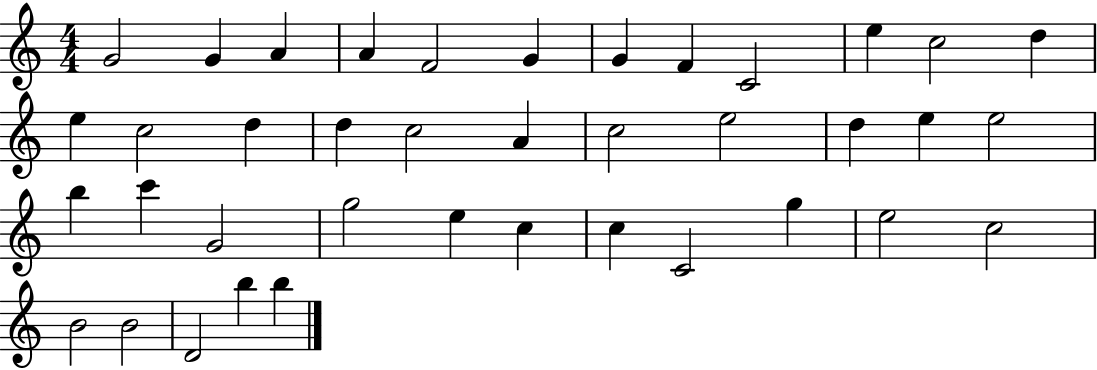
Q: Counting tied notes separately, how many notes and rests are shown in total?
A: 39